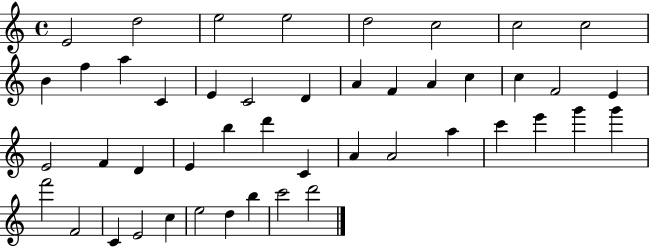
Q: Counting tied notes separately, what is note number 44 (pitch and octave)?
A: B5